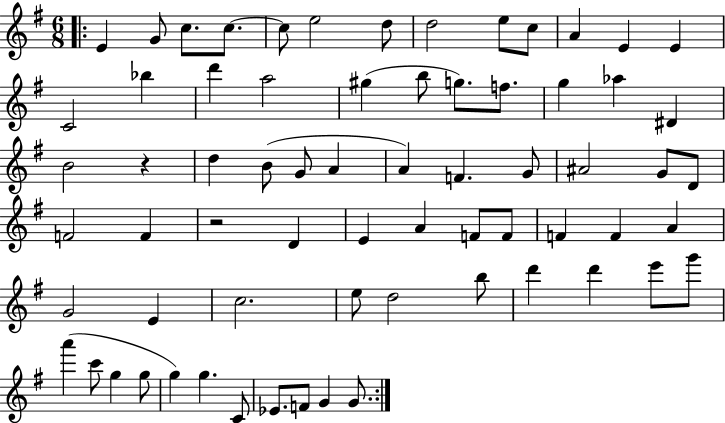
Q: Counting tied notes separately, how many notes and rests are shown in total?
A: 68